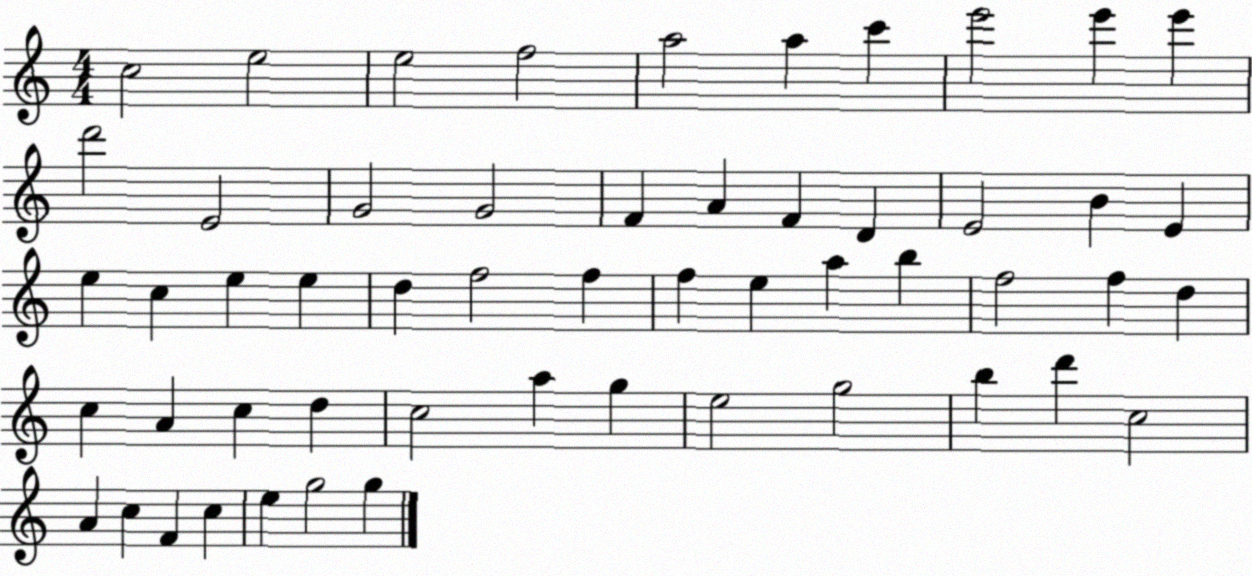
X:1
T:
M:4/4
L:1/8
K:C
c4 e4 | e4 f4 | a4 a2 c'2 | e'4 e'2 e'2 |
d'4 E4 | G4 G4 | F2 A2 F2 D2 | E4 B2 E2 |
e2 c2 e2 e2 | d2 f4 f2 | f2 e2 a2 b2 | f4 f2 d2 |
c2 A2 c2 d2 | c4 a2 g2 | e4 g4 | b2 d'2 c4 |
A2 c2 F2 c2 | e2 g4 g2 |]